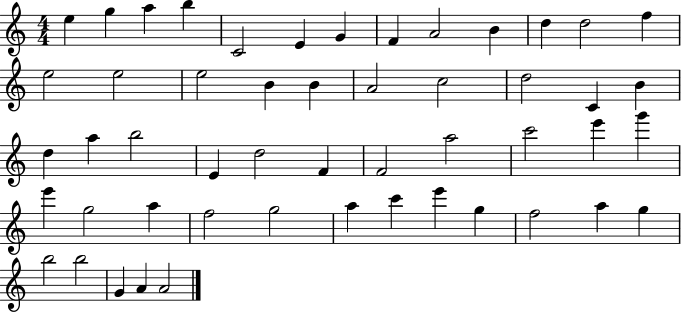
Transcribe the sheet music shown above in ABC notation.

X:1
T:
M:4/4
L:1/8
K:C
e2 g2 a2 b2 | C4 E2 G2 | F2 A4 B2 | d2 d4 f2 |
e4 e4 | e4 B2 B2 | A4 c4 | d4 C2 B2 |
d2 a2 b4 | E2 d4 F2 | F4 a4 | c'4 e'2 g'2 |
e'2 g4 a2 | f4 g4 | a2 c'2 e'2 g2 | f4 a2 g2 |
b4 b4 | G2 A2 A4 |]